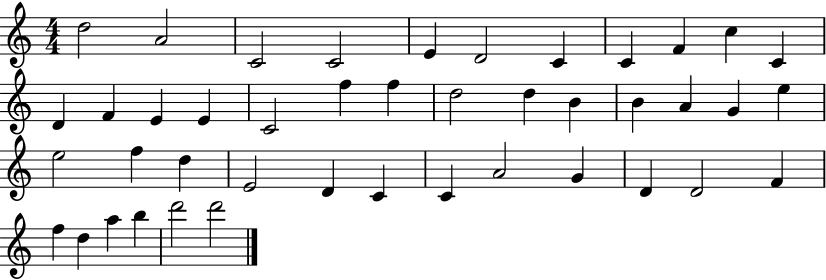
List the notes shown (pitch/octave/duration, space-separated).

D5/h A4/h C4/h C4/h E4/q D4/h C4/q C4/q F4/q C5/q C4/q D4/q F4/q E4/q E4/q C4/h F5/q F5/q D5/h D5/q B4/q B4/q A4/q G4/q E5/q E5/h F5/q D5/q E4/h D4/q C4/q C4/q A4/h G4/q D4/q D4/h F4/q F5/q D5/q A5/q B5/q D6/h D6/h